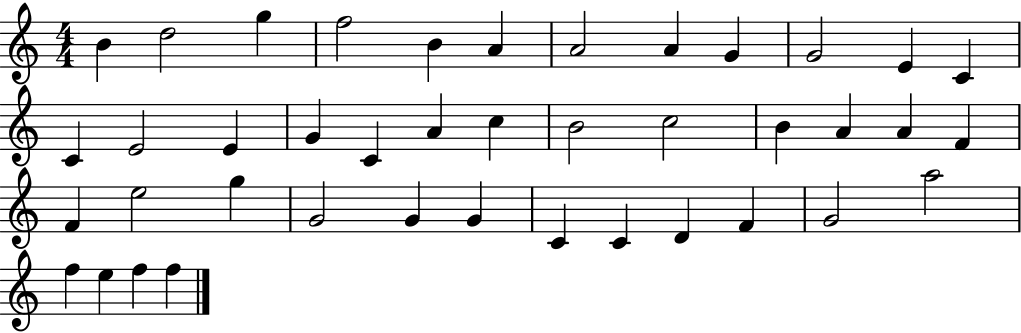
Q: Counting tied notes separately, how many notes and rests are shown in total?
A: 41